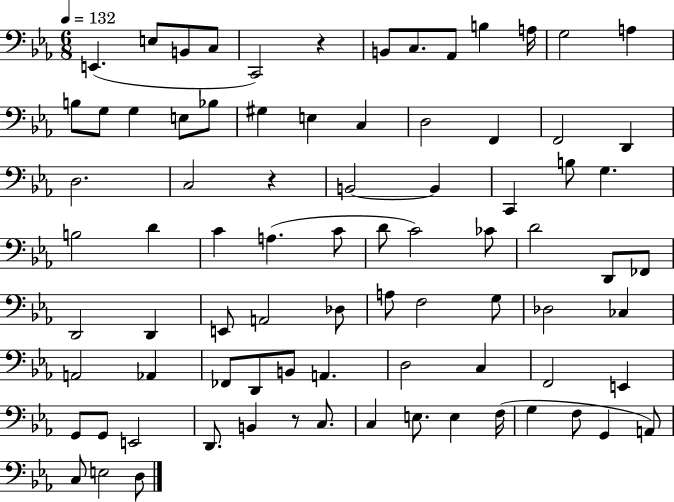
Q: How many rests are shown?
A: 3